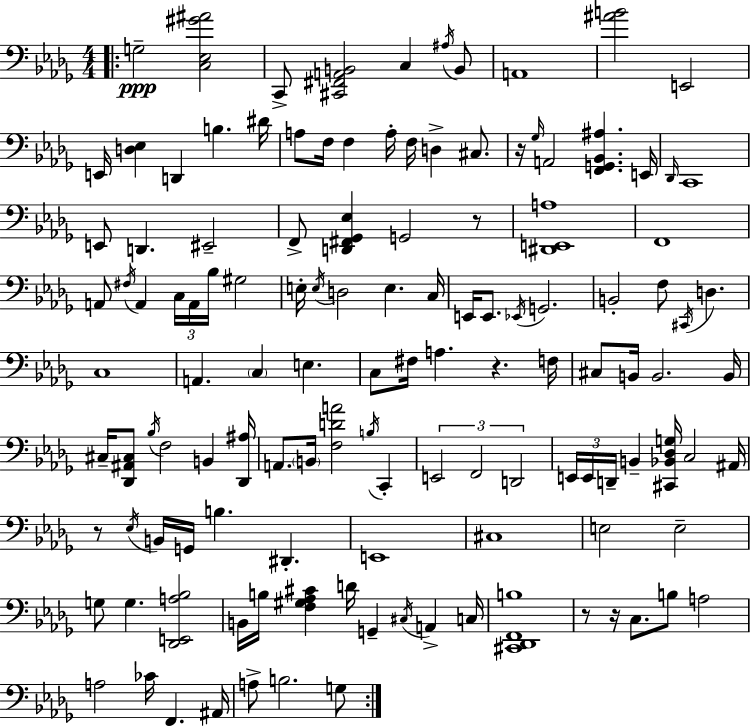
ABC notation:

X:1
T:
M:4/4
L:1/8
K:Bbm clef=bass
|: !ppp!!tenuto!=G,4 [C,E,^G^A]4 | !accent!C,, [^C,,^F,,=A,,=B,,]4 =C,2 {/^A,/2} =B,, | =A,,8 | [^A=B]4 =E,,4 |
=E,,/2 [=D,_E,]2 =D,,2 =B,3 ^D/2 | =A, F,/2 F,2 .=A,/2 F,/2 !accent!=D,2 ^C,3/2 | z/2 {G,/2} =A,,4 [F,,=G,,B,,^A,]3 =E,,/2 | {D,,/2} C,,8 |
=E,, =D,,3 !tenuto!^E,,4 | !accent!F,, [=D,,^F,,G,,E,]2 =G,,4 z | [^D,,=E,,=A,]8 | F,,8 |
=A,, {/^F,/2} =A,,2 (3C,/2 =A,,/2 B,/2 ^G,4 | .=E,/2 {/=E,/2} =D,4 =E,3 C,/2 | =E,,/2 =E,,3/2 {/_E,,/2} =G,,6 | .=B,,4 F, {/^C,,/2} =D,3 |
C,8 | =A,,3 C,2 =E,3 | C, ^F,/2 =A,3 z3 =F,/2 | ^C, =B,,/2 =B,,6 =B,,/2 |
!tenuto!^C,/2 [D,,^A,,^C,] {/B,/2} F,4 =B,,2 [D,,^A,]/2 | =A,,3/2 =B,,/2 [F,=D=A]4 {/=B,/2} .C,,2 | (3=E,,4 F,,4 =D,,4 | (3=E,,/2 =E,,/2 !tenuto!=D,,/2 !tenuto!=B,,2 [^C,,_B,,_D,=G,]/2 =C,4 ^A,,/2 |
z {/E,/2} =B,,/2 =G,,/2 =B,3 .^D,,3 | =E,,8 | ^C,8 | =E,4 !tenuto!=E,4 |
=G, =G,3 [D,,=E,,=A,B,]4 | =B,,/2 =B,/2 [F,^G,A,^C]2 =D/2 !tenuto!=G,,2 {/^C,/2} !accent!=A,,2 =C,/2 | [^C,,D,,F,,=B,]8 | z z/2 C,3/2 =B, =A,4 |
=A,4 _C/2 F,,3 ^A,,/2 | !accent!=A, =B,6 =G, :|